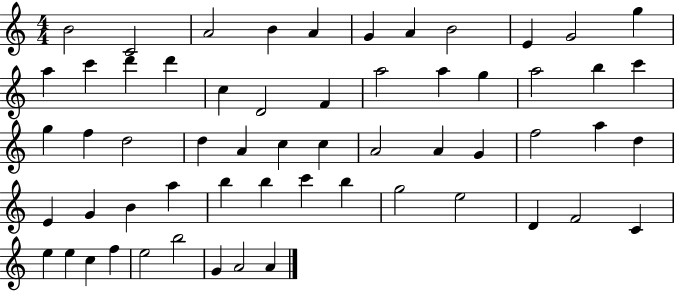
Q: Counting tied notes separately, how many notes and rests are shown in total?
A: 59